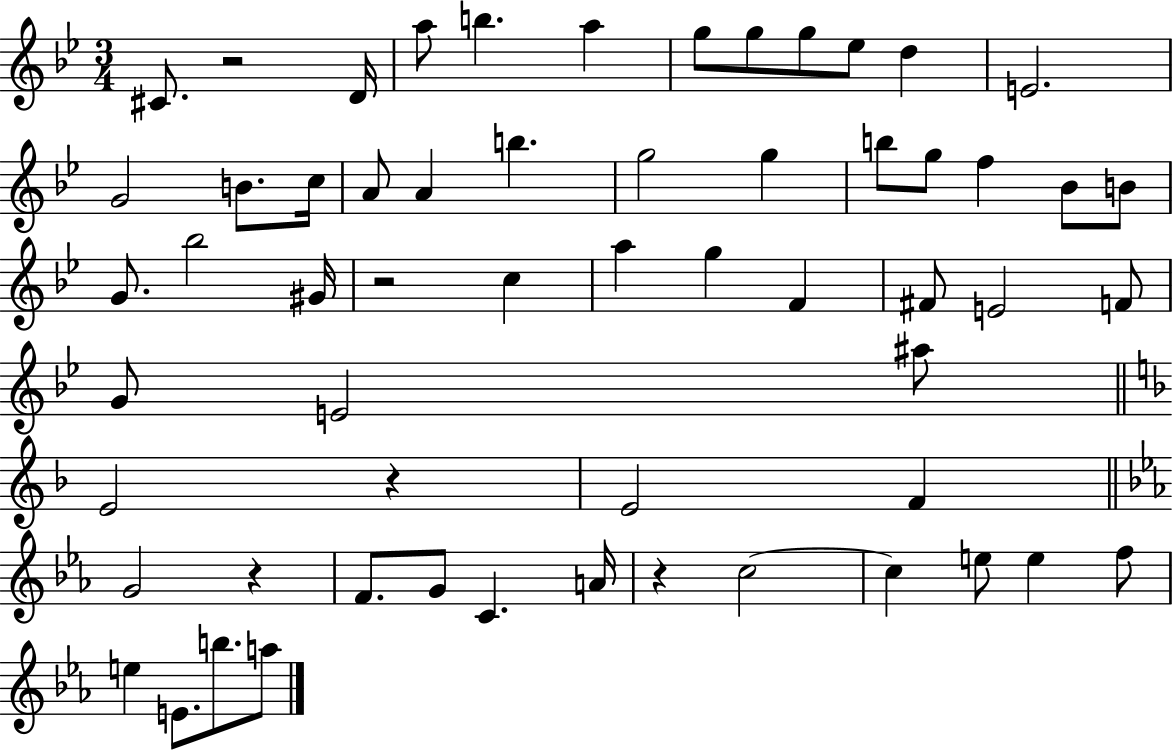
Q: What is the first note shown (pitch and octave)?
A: C#4